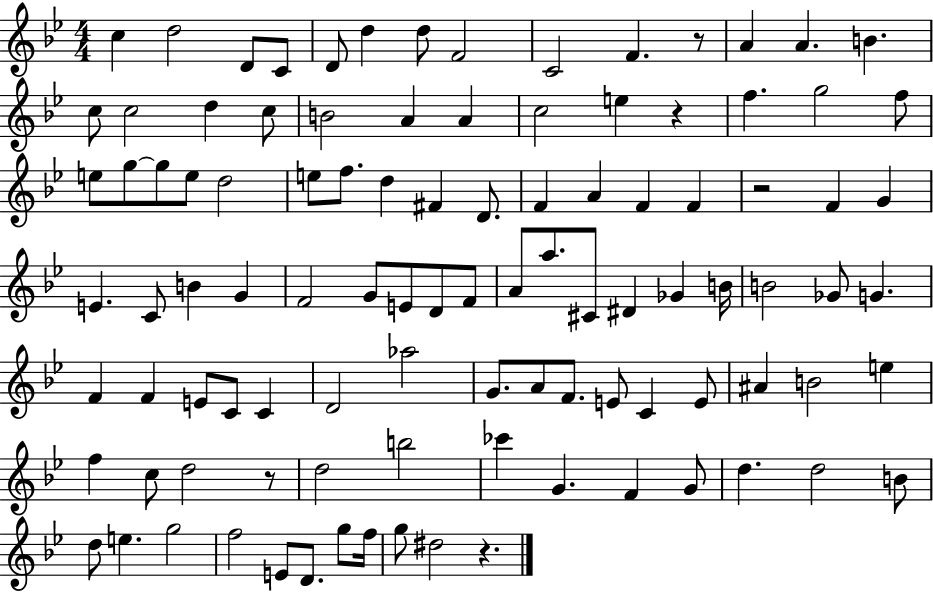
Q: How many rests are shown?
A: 5